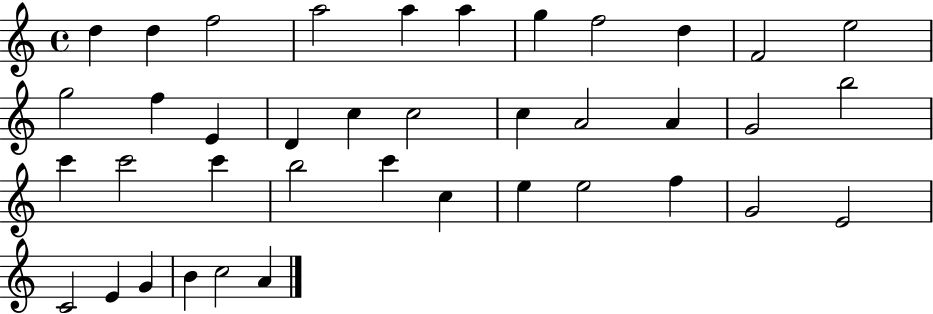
D5/q D5/q F5/h A5/h A5/q A5/q G5/q F5/h D5/q F4/h E5/h G5/h F5/q E4/q D4/q C5/q C5/h C5/q A4/h A4/q G4/h B5/h C6/q C6/h C6/q B5/h C6/q C5/q E5/q E5/h F5/q G4/h E4/h C4/h E4/q G4/q B4/q C5/h A4/q